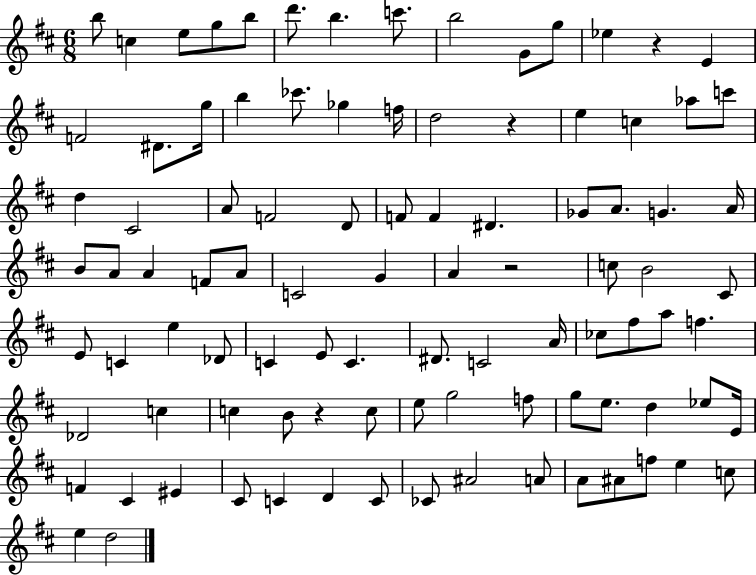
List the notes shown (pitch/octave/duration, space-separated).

B5/e C5/q E5/e G5/e B5/e D6/e. B5/q. C6/e. B5/h G4/e G5/e Eb5/q R/q E4/q F4/h D#4/e. G5/s B5/q Cb6/e. Gb5/q F5/s D5/h R/q E5/q C5/q Ab5/e C6/e D5/q C#4/h A4/e F4/h D4/e F4/e F4/q D#4/q. Gb4/e A4/e. G4/q. A4/s B4/e A4/e A4/q F4/e A4/e C4/h G4/q A4/q R/h C5/e B4/h C#4/e E4/e C4/q E5/q Db4/e C4/q E4/e C4/q. D#4/e. C4/h A4/s Cb5/e F#5/e A5/e F5/q. Db4/h C5/q C5/q B4/e R/q C5/e E5/e G5/h F5/e G5/e E5/e. D5/q Eb5/e E4/s F4/q C#4/q E#4/q C#4/e C4/q D4/q C4/e Cb4/e A#4/h A4/e A4/e A#4/e F5/e E5/q C5/e E5/q D5/h